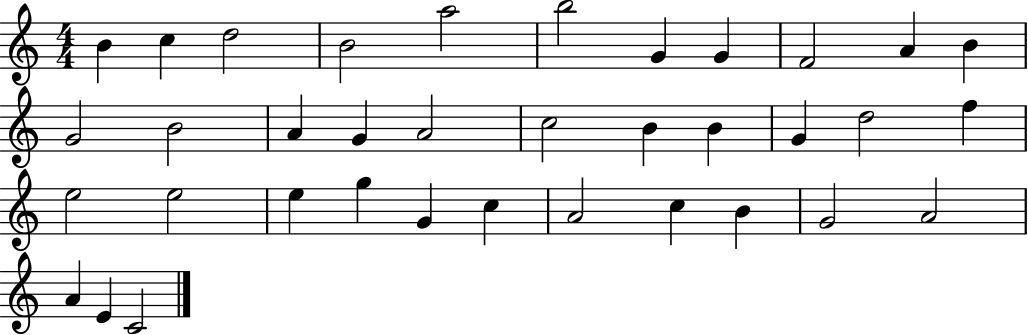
B4/q C5/q D5/h B4/h A5/h B5/h G4/q G4/q F4/h A4/q B4/q G4/h B4/h A4/q G4/q A4/h C5/h B4/q B4/q G4/q D5/h F5/q E5/h E5/h E5/q G5/q G4/q C5/q A4/h C5/q B4/q G4/h A4/h A4/q E4/q C4/h